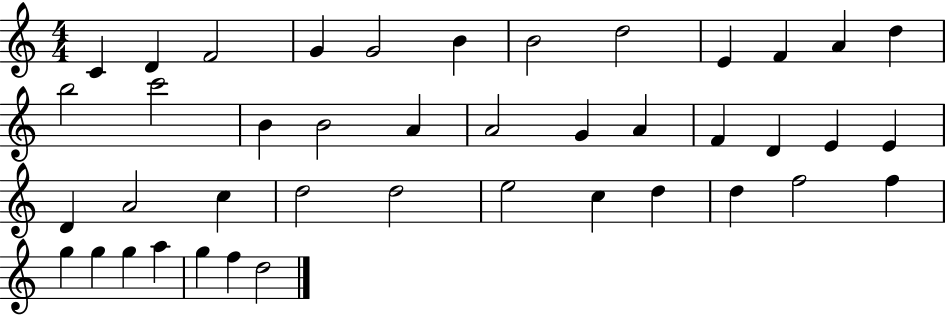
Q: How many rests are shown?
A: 0